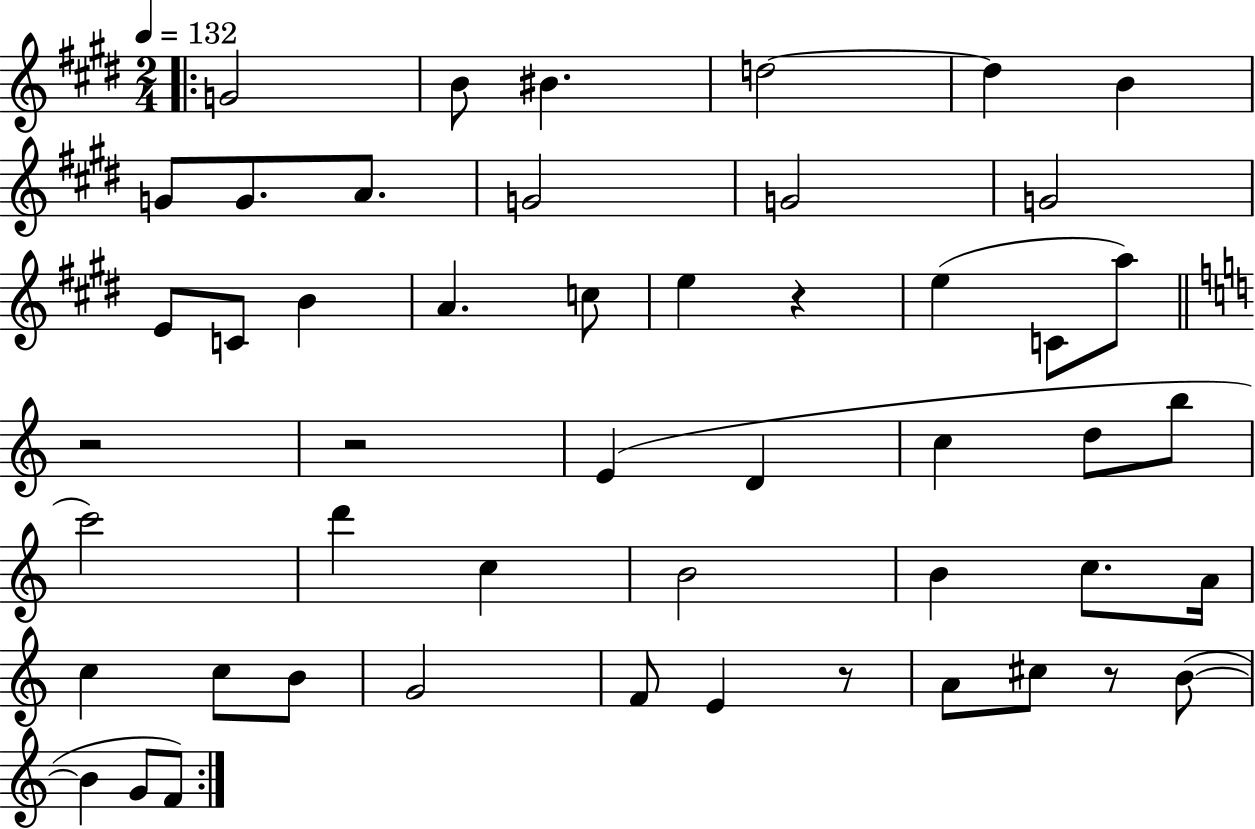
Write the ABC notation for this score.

X:1
T:
M:2/4
L:1/8
Q:1/4=132
K:E
|: =G4 | B ^B3 | =d4- | =d2 B2 |
=G =G3/2 A3/2 | =G4 | =G4 | =G4 |
E =C B2 | A3 =c | e2 z2 | (e2 =C a) ||
K:C
z4 | z4 | (E2 D2 | c2 d b |
c'4) | d'2 c2 | B4 | B2 c3/2 A/2 |
c2 c B | G4 | F E2 z | A ^c z (B- |
B2 G F) :|